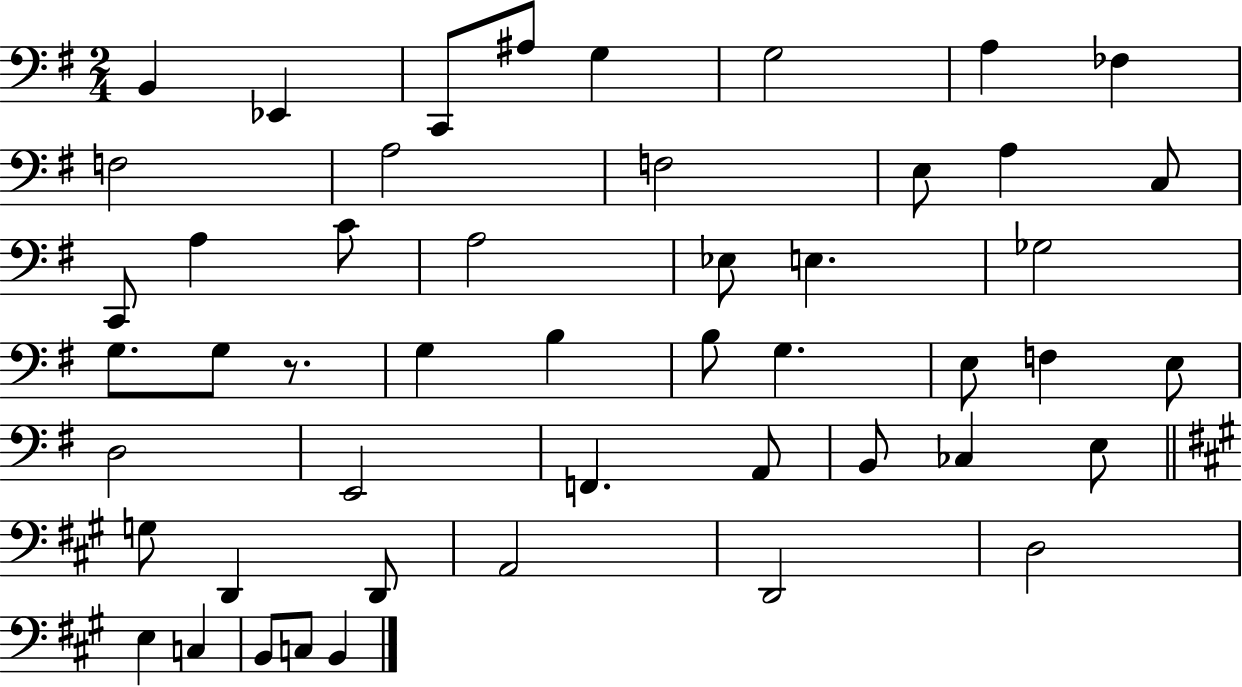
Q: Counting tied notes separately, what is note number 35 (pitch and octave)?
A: B2